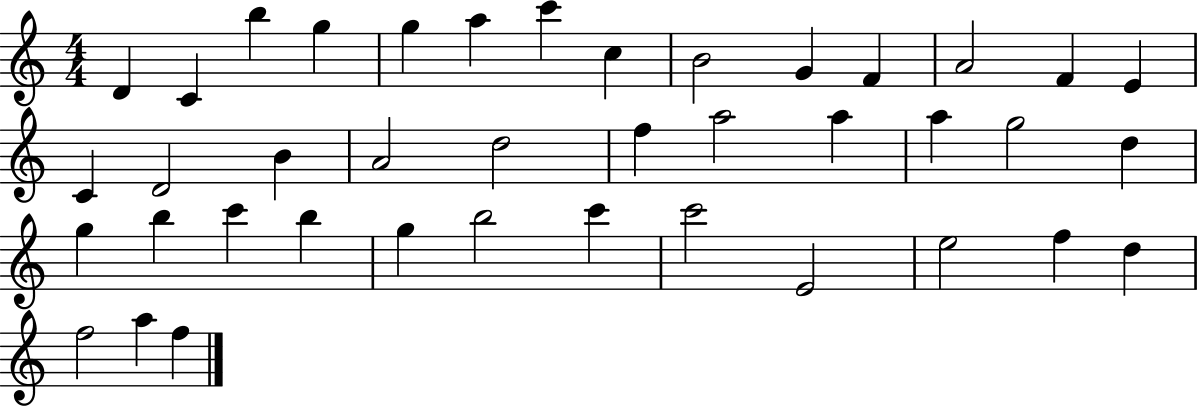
{
  \clef treble
  \numericTimeSignature
  \time 4/4
  \key c \major
  d'4 c'4 b''4 g''4 | g''4 a''4 c'''4 c''4 | b'2 g'4 f'4 | a'2 f'4 e'4 | \break c'4 d'2 b'4 | a'2 d''2 | f''4 a''2 a''4 | a''4 g''2 d''4 | \break g''4 b''4 c'''4 b''4 | g''4 b''2 c'''4 | c'''2 e'2 | e''2 f''4 d''4 | \break f''2 a''4 f''4 | \bar "|."
}